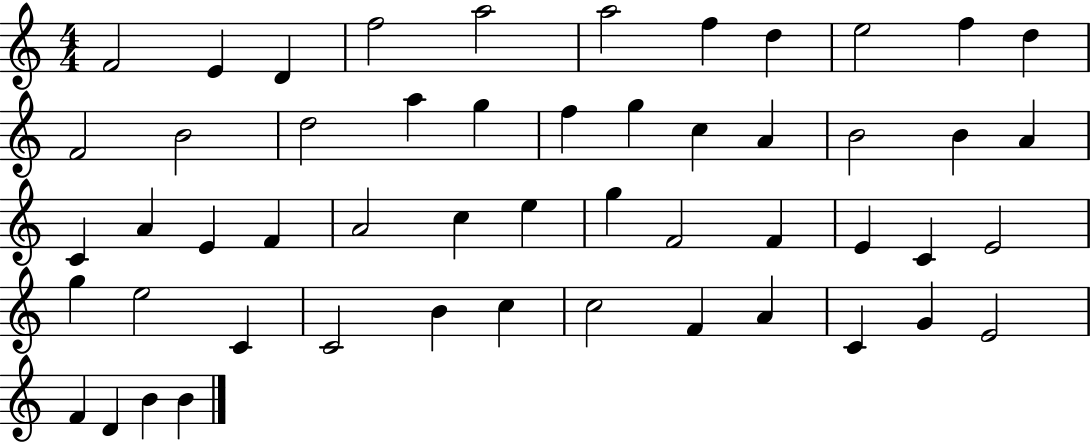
F4/h E4/q D4/q F5/h A5/h A5/h F5/q D5/q E5/h F5/q D5/q F4/h B4/h D5/h A5/q G5/q F5/q G5/q C5/q A4/q B4/h B4/q A4/q C4/q A4/q E4/q F4/q A4/h C5/q E5/q G5/q F4/h F4/q E4/q C4/q E4/h G5/q E5/h C4/q C4/h B4/q C5/q C5/h F4/q A4/q C4/q G4/q E4/h F4/q D4/q B4/q B4/q